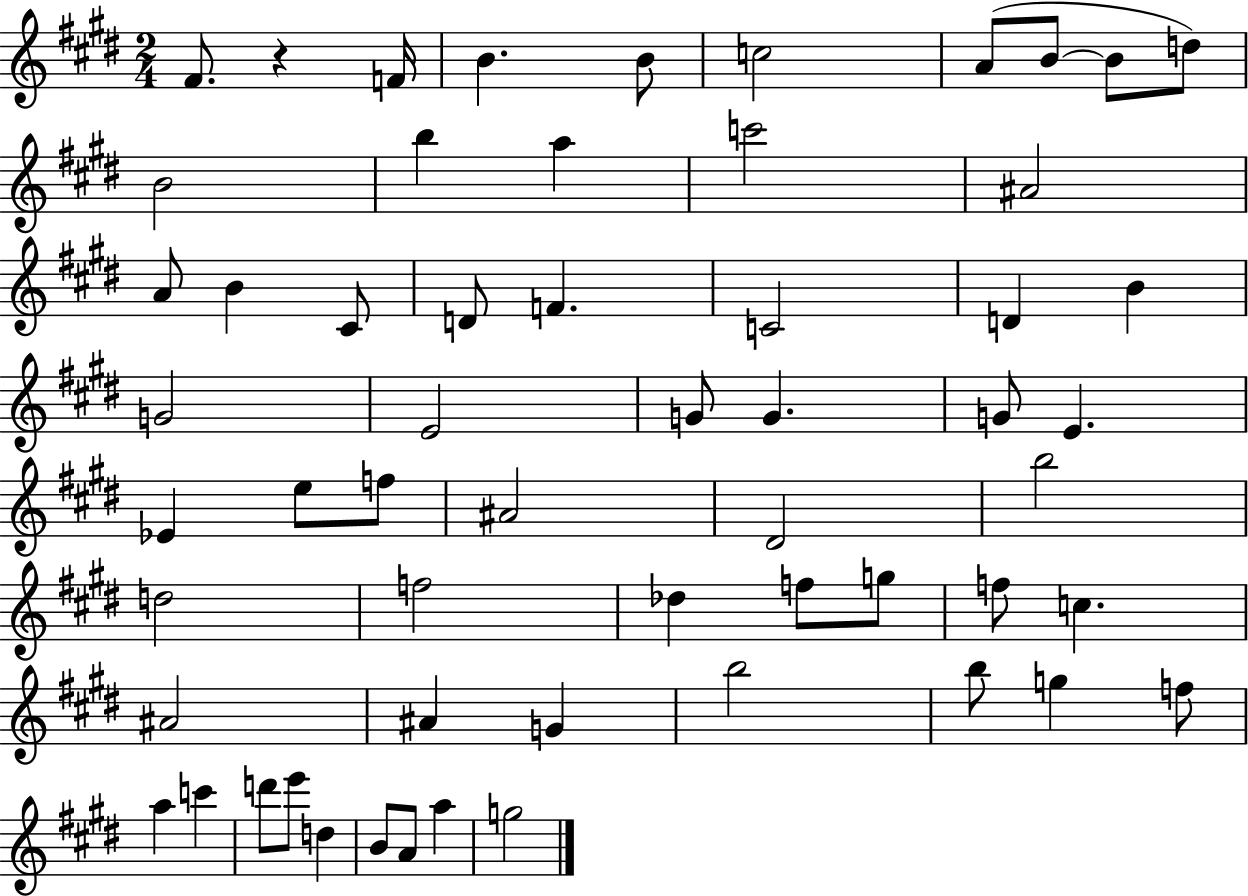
{
  \clef treble
  \numericTimeSignature
  \time 2/4
  \key e \major
  fis'8. r4 f'16 | b'4. b'8 | c''2 | a'8( b'8~ b'8 d''8) | \break b'2 | b''4 a''4 | c'''2 | ais'2 | \break a'8 b'4 cis'8 | d'8 f'4. | c'2 | d'4 b'4 | \break g'2 | e'2 | g'8 g'4. | g'8 e'4. | \break ees'4 e''8 f''8 | ais'2 | dis'2 | b''2 | \break d''2 | f''2 | des''4 f''8 g''8 | f''8 c''4. | \break ais'2 | ais'4 g'4 | b''2 | b''8 g''4 f''8 | \break a''4 c'''4 | d'''8 e'''8 d''4 | b'8 a'8 a''4 | g''2 | \break \bar "|."
}